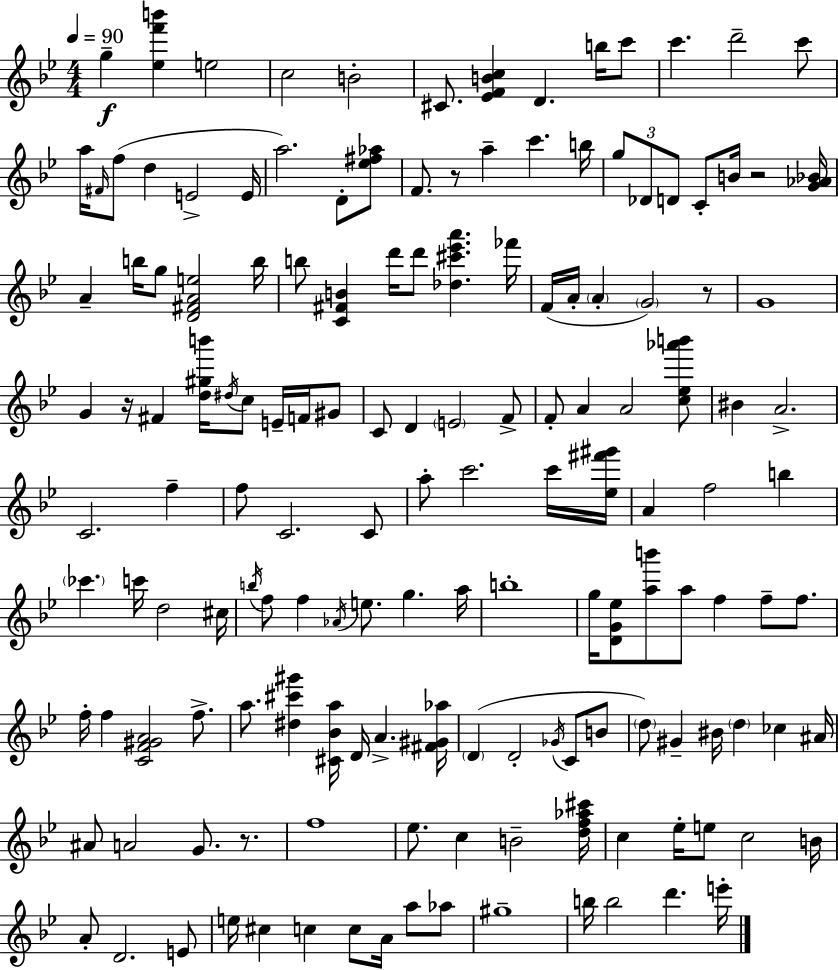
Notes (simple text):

G5/q [Eb5,F6,B6]/q E5/h C5/h B4/h C#4/e. [Eb4,F4,B4,C5]/q D4/q. B5/s C6/e C6/q. D6/h C6/e A5/s {F#4/s} F5/e D5/q E4/h E4/s A5/h. D4/e [Eb5,F#5,Ab5]/e F4/e. R/e A5/q C6/q. B5/s 3(G5/e Db4/e D4/e) C4/e B4/s R/h [G4,Ab4,Bb4]/s A4/q B5/s G5/e [D4,F#4,A4,E5]/h B5/s B5/e [C4,F#4,B4]/q D6/s D6/e [Db5,C#6,Eb6,A6]/q. Fb6/s F4/s A4/s A4/q G4/h R/e G4/w G4/q R/s F#4/q [D5,G#5,B6]/s {D#5/s} C5/e E4/s F4/s G#4/e C4/e D4/q E4/h F4/e F4/e A4/q A4/h [C5,Eb5,Ab6,B6]/e B#4/q A4/h. C4/h. F5/q F5/e C4/h. C4/e A5/e C6/h. C6/s [Eb5,F#6,G#6]/s A4/q F5/h B5/q Cb6/q. C6/s D5/h C#5/s {B5/s} F5/e F5/q {Ab4/s} E5/e. G5/q. A5/s B5/w G5/s [D4,G4,Eb5]/e [A5,B6]/e A5/e F5/q F5/e F5/e. F5/s F5/q [C4,F4,G#4,A4]/h F5/e. A5/e. [D#5,C#6,G#6]/q [C#4,Bb4,A5]/s D4/s A4/q. [F#4,G#4,Ab5]/s D4/q D4/h {Gb4/s} C4/e B4/e D5/e G#4/q B#4/s D5/q Cb5/q A#4/s A#4/e A4/h G4/e. R/e. F5/w Eb5/e. C5/q B4/h [D5,F5,Ab5,C#6]/s C5/q Eb5/s E5/e C5/h B4/s A4/e D4/h. E4/e E5/s C#5/q C5/q C5/e A4/s A5/e Ab5/e G#5/w B5/s B5/h D6/q. E6/s